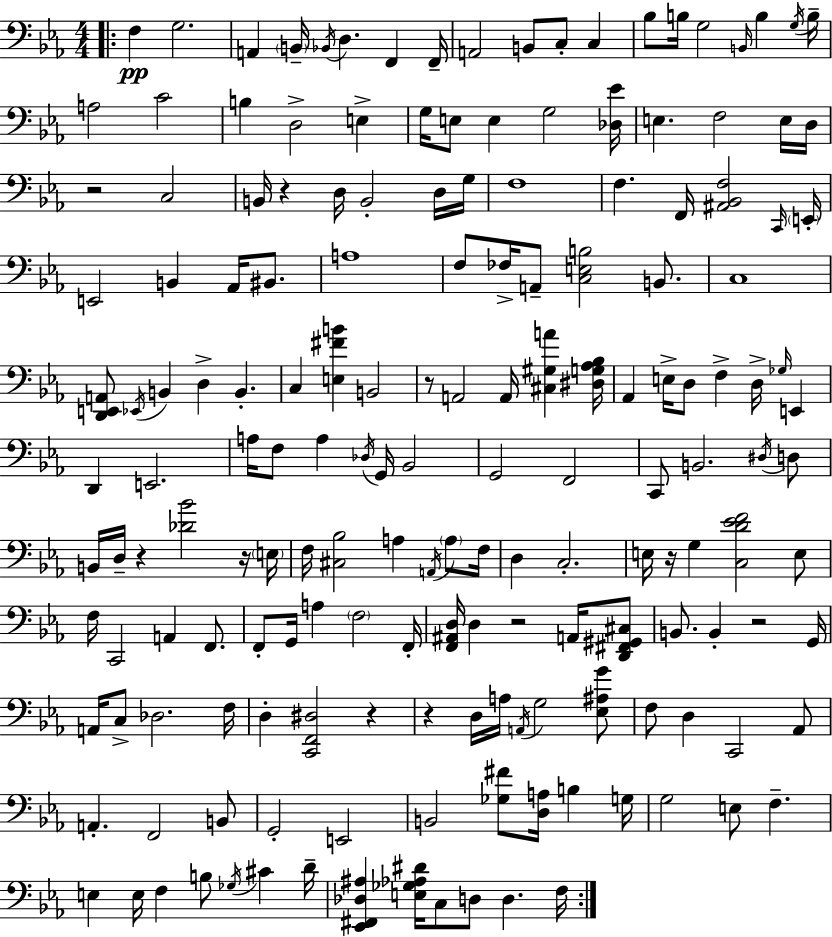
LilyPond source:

{
  \clef bass
  \numericTimeSignature
  \time 4/4
  \key c \minor
  \repeat volta 2 { \bar ".|:" f4\pp g2. | a,4 \parenthesize b,16-- \acciaccatura { bes,16 } d4. f,4 f,16-- | a,2 b,8 c8-. c4 | bes8 b16 g2 \grace { b,16 } b4 \acciaccatura { g16 } b16-- | \break a2 c'2 | b4 d2-> e4-> | g16 e8 e4 g2 <des ees'>16 | e4. f2 e16 d16 | \break r2 c2 | b,16 r4 d16 b,2-. d16 g16 | f1 | f4. f,16 <ais, bes, f>2 \grace { c,16 } \parenthesize e,16-. | \break e,2 b,4 aes,16 bis,8. | a1 | f8 fes16-> a,8-- <c e b>2 b,8. | c1 | \break <d, e, a,>8 \acciaccatura { ees,16 } b,4 d4-> b,4.-. | c4 <e fis' b'>4 b,2 | r8 a,2 a,16 <cis gis a'>4 <dis g aes bes>16 | aes,4 e16-> d8 f4-> d16-> \grace { ges16 } e,4 | \break d,4 e,2. | a16 f8 a4 \acciaccatura { des16 } g,16 bes,2 | g,2 f,2 | c,8 b,2. \acciaccatura { dis16 } d8 | \break b,16 d16-- r4 <des' bes'>2 r16 \parenthesize e16 | f16 <cis bes>2 a4 \acciaccatura { a,16 } \parenthesize a8 f16 | d4 c2.-. | e16 r16 g4 <c d' ees' f'>2 e8 | \break f16 c,2 a,4 f,8. | f,8-. g,16 a4 \parenthesize f2 f,16-. | <f, ais, d>16 d4 r2 a,16 <d, fis, gis, cis>8 | b,8. b,4-. r2 g,16 | \break a,16 c8-> des2. f16 | d4-. <c, f, dis>2 r4 | r4 d16 a16 \acciaccatura { a,16 } g2 <ees ais g'>8 | f8 d4 c,2 aes,8 | \break a,4.-. f,2 b,8 | g,2-. e,2 | b,2 <ges fis'>8 <d a>16 b4 g16 | g2 e8 f4.-- | \break e4 e16 f4 b8 \acciaccatura { ges16 } cis'4 d'16-- | <ees, fis, des ais>4 <e ges aes dis'>16 c8 d8 d4. f16 | }
}